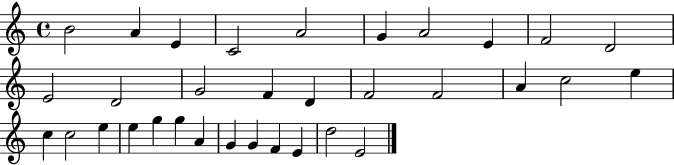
B4/h A4/q E4/q C4/h A4/h G4/q A4/h E4/q F4/h D4/h E4/h D4/h G4/h F4/q D4/q F4/h F4/h A4/q C5/h E5/q C5/q C5/h E5/q E5/q G5/q G5/q A4/q G4/q G4/q F4/q E4/q D5/h E4/h